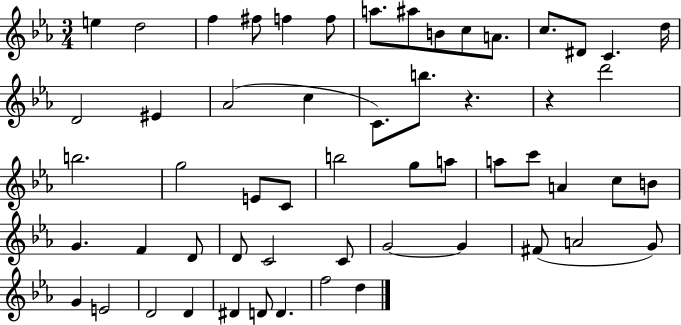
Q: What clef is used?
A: treble